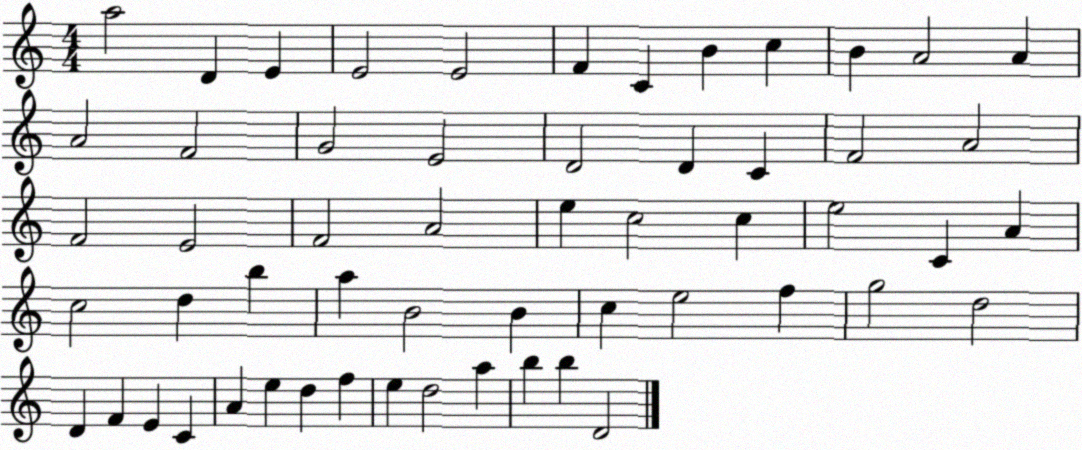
X:1
T:
M:4/4
L:1/8
K:C
a4 D2 E2 | E4 E4 | F2 C2 B2 c2 | B2 A4 A2 |
A4 F4 | G4 E4 | D4 D2 C2 | F4 A4 |
F4 E4 | F4 A4 | e2 c4 c2 | e4 C2 A2 |
c4 d2 b2 | a2 B4 B2 | c2 e4 f2 | g4 d4 |
D2 F2 E2 C2 | A2 e2 d2 f2 | e2 d4 a2 | b2 b2 D4 |]